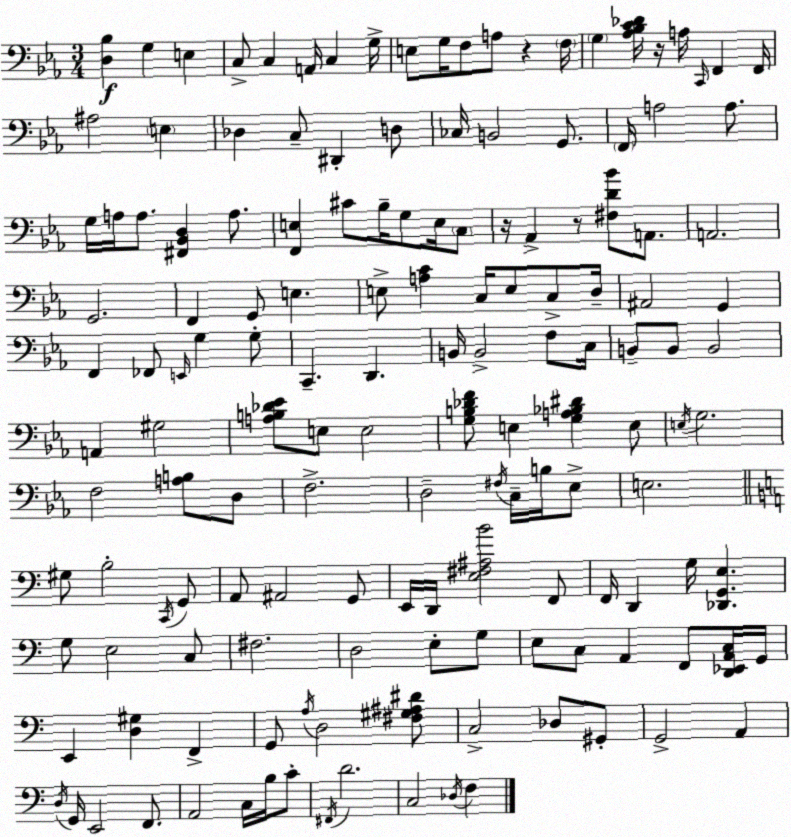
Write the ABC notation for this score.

X:1
T:
M:3/4
L:1/8
K:Cm clef=bass
!f![D,B,]2 G,2 =E,2 | !accent!C, C,2 =A,,/2 C,2 !accent!G,/2 | =E, G,/2 F, =A, z2 F,/2 | G,2 [A,B,C_D]/2 z/2 =A,/2 {C,,/2} F,,2 F,,/2 |
^A,4 =E,2 | _D,2 !tenuto!C, .^D,,2 =D, | _C,/2 =B,,4 G,,3/2 | F,,/2 =A,4 =A,3/2 |
G,/2 =A,/2 =A,3/2 [^F,,B,,D,]2 =A,3/2 | [F,,=E,]2 ^C !tenuto!B,/2 G, =E,/2 =C, | z/2 !accent!A,,2 z [^F,DB] =A,,3/2 | =A,,6 |
G,,6 | F,,2 G,, =E,3 | !accent!=E, [=A,C]2 C,/2 =E, !accent!C, !tenuto!D,/2 | ^A,,4 G,,2 |
F,,2 _F,, {=E,,/2} G,2 .G, | !tenuto!C,,3 D,,3 | =B,,/2 !accent!=B,,4 F, C,/2 | !tenuto!=B,, =B,, =B,,4 |
=A,,2 ^G,4 | [=A,=B,_DE] =E, =E,4 | [G,=B,_DF] =E,2 [G,=A,_B,^D]2 =E, | {/=E,/2} G,6 |
F,4 [=A,=B,] D, | !accent!F,6 | !tenuto!D,4 {/^F,/2} !tenuto!C,/2 =B,/2 !accent!E, | =E,6 ||
K:Am clef=bass
^G, .B,4 {/C,,/2} =G,, | A,, ^A,,4 G,, | E,,/2 D,,/2 [E,^F,^A,B]4 =F,, | F,,/2 D,,2 G,/2 [_D,,G,,E,]3 |
G, E,4 C, | ^F,6 | D,4 .E, G, | E, C, A,,2 F,, [D,,_E,,A,,C,]/2 G,,/2 |
E,,2 [D,^G,]2 !accent!F,,2 | G,, {/A,/2} D,4 [^F,^G,^A,^D] | !accent!C,4 _D, .^G,, | !accent!G,,4 A,,2 |
{/D,/2} G,,/2 E,,4 F,,3/2 | A,,4 C,/2 B,/2 .C | {/^F,,/2} D6 | C,4 {/_D,/2} F,2 |]